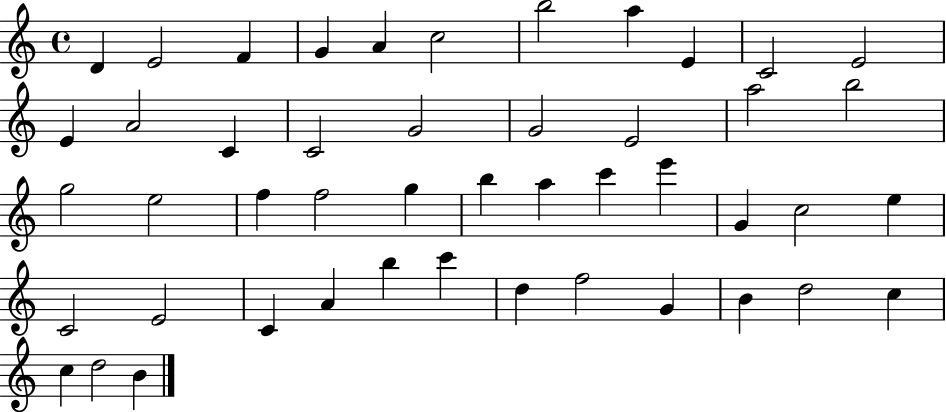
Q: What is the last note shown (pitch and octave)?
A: B4